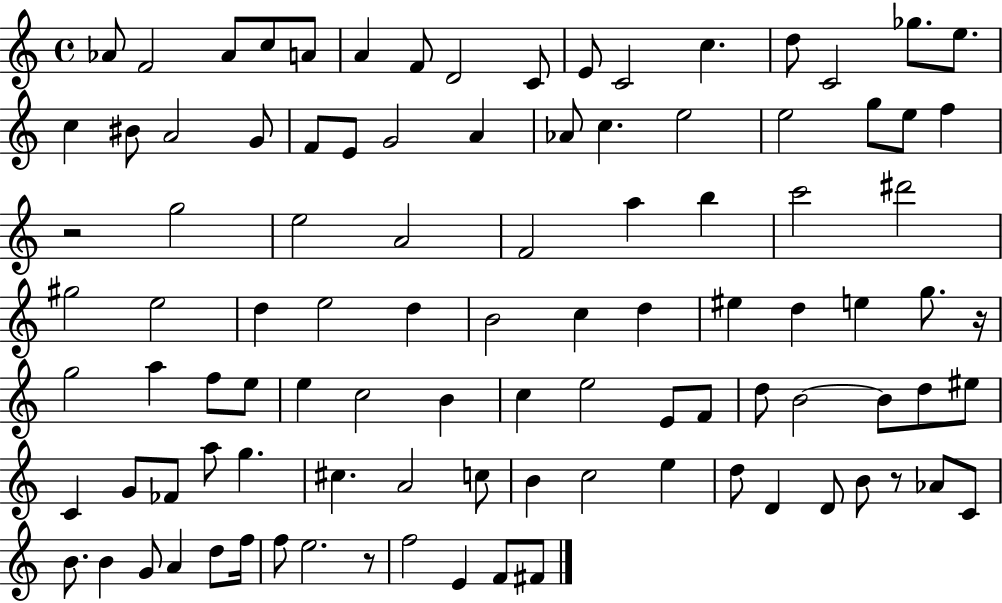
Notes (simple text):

Ab4/e F4/h Ab4/e C5/e A4/e A4/q F4/e D4/h C4/e E4/e C4/h C5/q. D5/e C4/h Gb5/e. E5/e. C5/q B#4/e A4/h G4/e F4/e E4/e G4/h A4/q Ab4/e C5/q. E5/h E5/h G5/e E5/e F5/q R/h G5/h E5/h A4/h F4/h A5/q B5/q C6/h D#6/h G#5/h E5/h D5/q E5/h D5/q B4/h C5/q D5/q E#5/q D5/q E5/q G5/e. R/s G5/h A5/q F5/e E5/e E5/q C5/h B4/q C5/q E5/h E4/e F4/e D5/e B4/h B4/e D5/e E#5/e C4/q G4/e Fb4/e A5/e G5/q. C#5/q. A4/h C5/e B4/q C5/h E5/q D5/e D4/q D4/e B4/e R/e Ab4/e C4/e B4/e. B4/q G4/e A4/q D5/e F5/s F5/e E5/h. R/e F5/h E4/q F4/e F#4/e